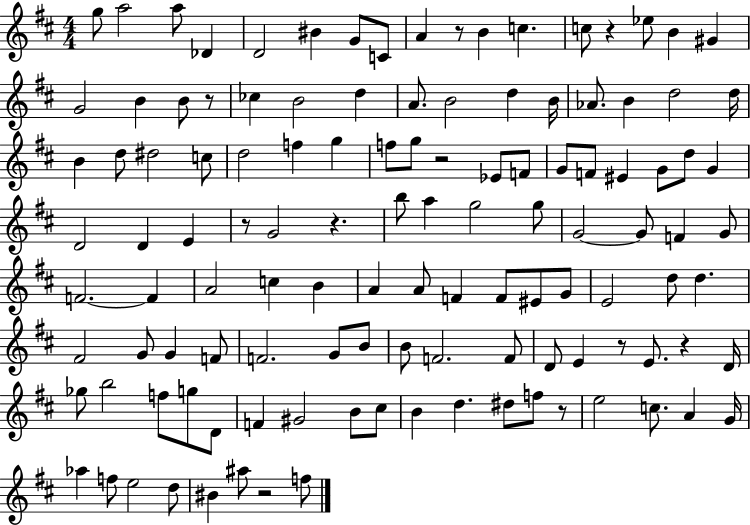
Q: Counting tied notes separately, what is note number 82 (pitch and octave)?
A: F4